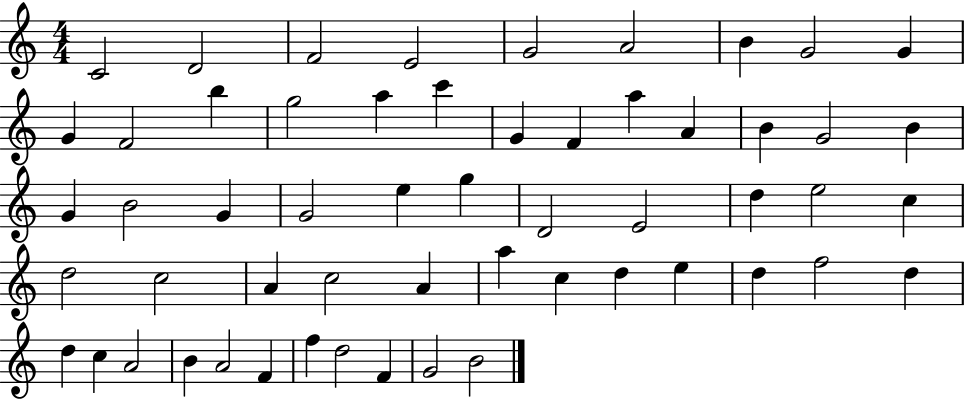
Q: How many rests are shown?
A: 0